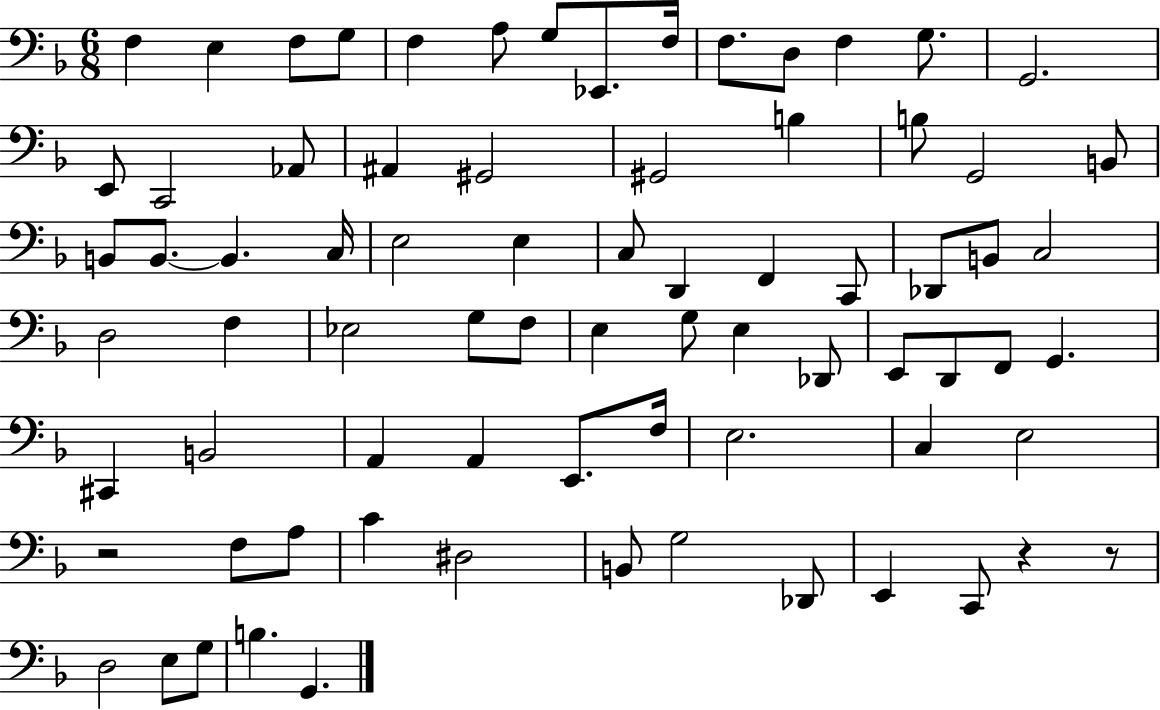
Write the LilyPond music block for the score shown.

{
  \clef bass
  \numericTimeSignature
  \time 6/8
  \key f \major
  f4 e4 f8 g8 | f4 a8 g8 ees,8. f16 | f8. d8 f4 g8. | g,2. | \break e,8 c,2 aes,8 | ais,4 gis,2 | gis,2 b4 | b8 g,2 b,8 | \break b,8 b,8.~ b,4. c16 | e2 e4 | c8 d,4 f,4 c,8 | des,8 b,8 c2 | \break d2 f4 | ees2 g8 f8 | e4 g8 e4 des,8 | e,8 d,8 f,8 g,4. | \break cis,4 b,2 | a,4 a,4 e,8. f16 | e2. | c4 e2 | \break r2 f8 a8 | c'4 dis2 | b,8 g2 des,8 | e,4 c,8 r4 r8 | \break d2 e8 g8 | b4. g,4. | \bar "|."
}